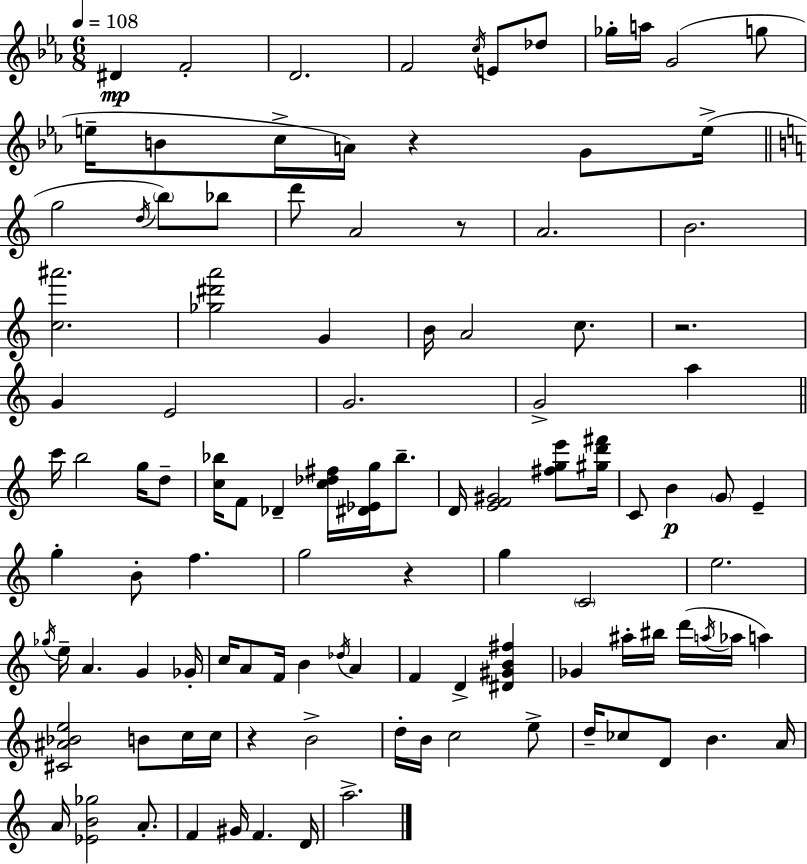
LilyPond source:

{
  \clef treble
  \numericTimeSignature
  \time 6/8
  \key c \minor
  \tempo 4 = 108
  dis'4\mp f'2-. | d'2. | f'2 \acciaccatura { c''16 } e'8 des''8 | ges''16-. a''16 g'2( g''8 | \break e''16-- b'8 c''16-> a'16) r4 g'8 e''16->( | \bar "||" \break \key a \minor g''2 \acciaccatura { d''16 }) \parenthesize b''8 bes''8 | d'''8 a'2 r8 | a'2. | b'2. | \break <c'' ais'''>2. | <ges'' dis''' a'''>2 g'4 | b'16 a'2 c''8. | r2. | \break g'4 e'2 | g'2. | g'2-> a''4 | \bar "||" \break \key c \major c'''16 b''2 g''16 d''8-- | <c'' bes''>16 f'8 des'4-- <c'' des'' fis''>16 <dis' ees' g''>16 bes''8.-- | d'16 <e' f' gis'>2 <fis'' g'' e'''>8 <gis'' d''' fis'''>16 | c'8 b'4\p \parenthesize g'8 e'4-- | \break g''4-. b'8-. f''4. | g''2 r4 | g''4 \parenthesize c'2 | e''2. | \break \acciaccatura { ges''16 } e''16-- a'4. g'4 ges'16-. | c''16 a'8 f'16 b'4 \acciaccatura { des''16 } a'4 | f'4 d'4-> <dis' gis' b' fis''>4 | ges'4 ais''16-. bis''16 d'''16( \acciaccatura { a''16 } aes''16 a''4) | \break <cis' ais' bes' e''>2 b'8 c''16 c''16 | r4 b'2-> | d''16-. b'16 c''2 e''8-> | d''16-- ces''8 d'8 b'4. a'16 | \break a'16 <ees' b' ges''>2 a'8.-. | f'4 gis'16 f'4. d'16 | a''2.-> | \bar "|."
}